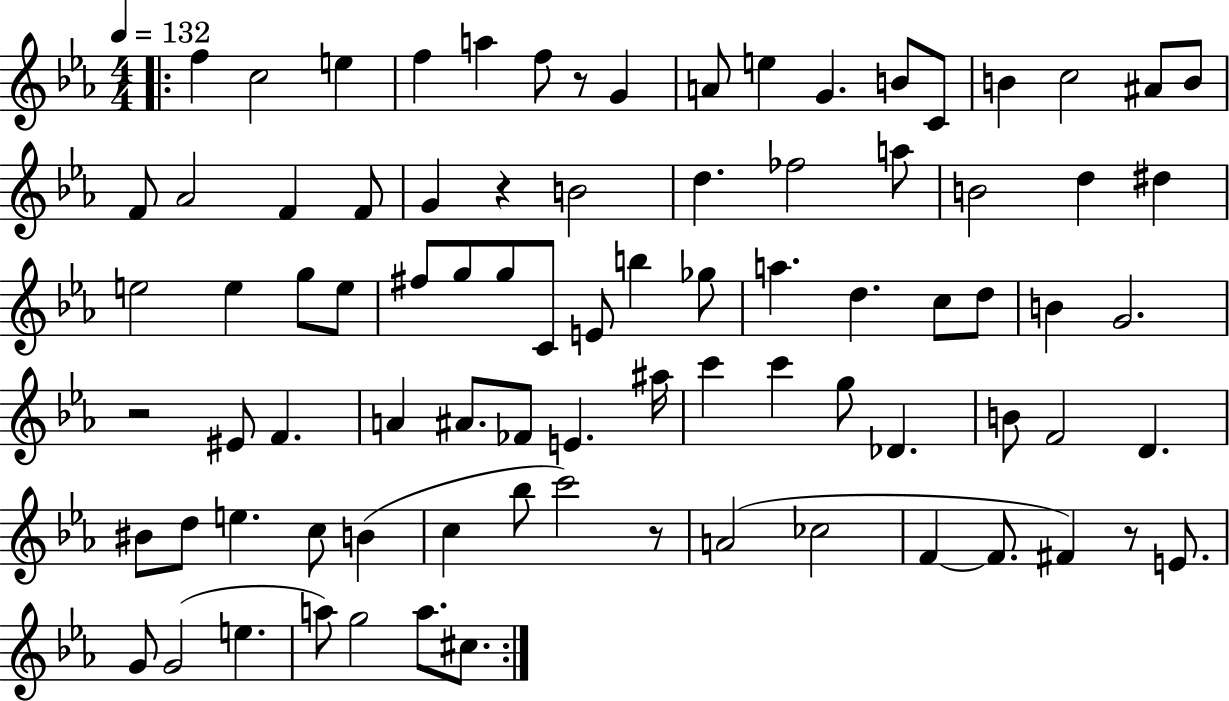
F5/q C5/h E5/q F5/q A5/q F5/e R/e G4/q A4/e E5/q G4/q. B4/e C4/e B4/q C5/h A#4/e B4/e F4/e Ab4/h F4/q F4/e G4/q R/q B4/h D5/q. Fb5/h A5/e B4/h D5/q D#5/q E5/h E5/q G5/e E5/e F#5/e G5/e G5/e C4/e E4/e B5/q Gb5/e A5/q. D5/q. C5/e D5/e B4/q G4/h. R/h E#4/e F4/q. A4/q A#4/e. Fb4/e E4/q. A#5/s C6/q C6/q G5/e Db4/q. B4/e F4/h D4/q. B#4/e D5/e E5/q. C5/e B4/q C5/q Bb5/e C6/h R/e A4/h Cb5/h F4/q F4/e. F#4/q R/e E4/e. G4/e G4/h E5/q. A5/e G5/h A5/e. C#5/e.